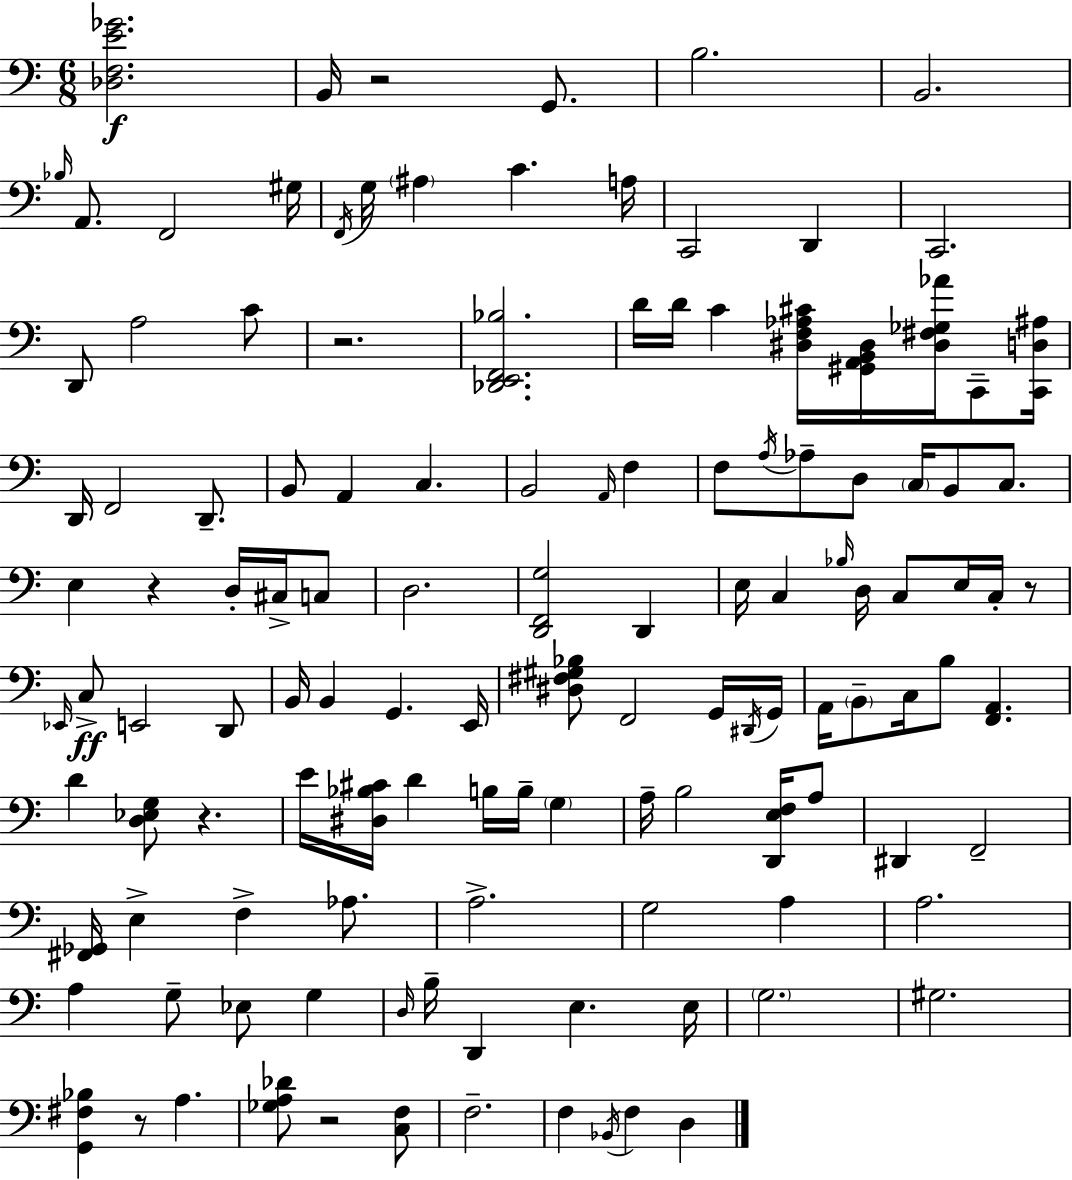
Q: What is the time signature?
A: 6/8